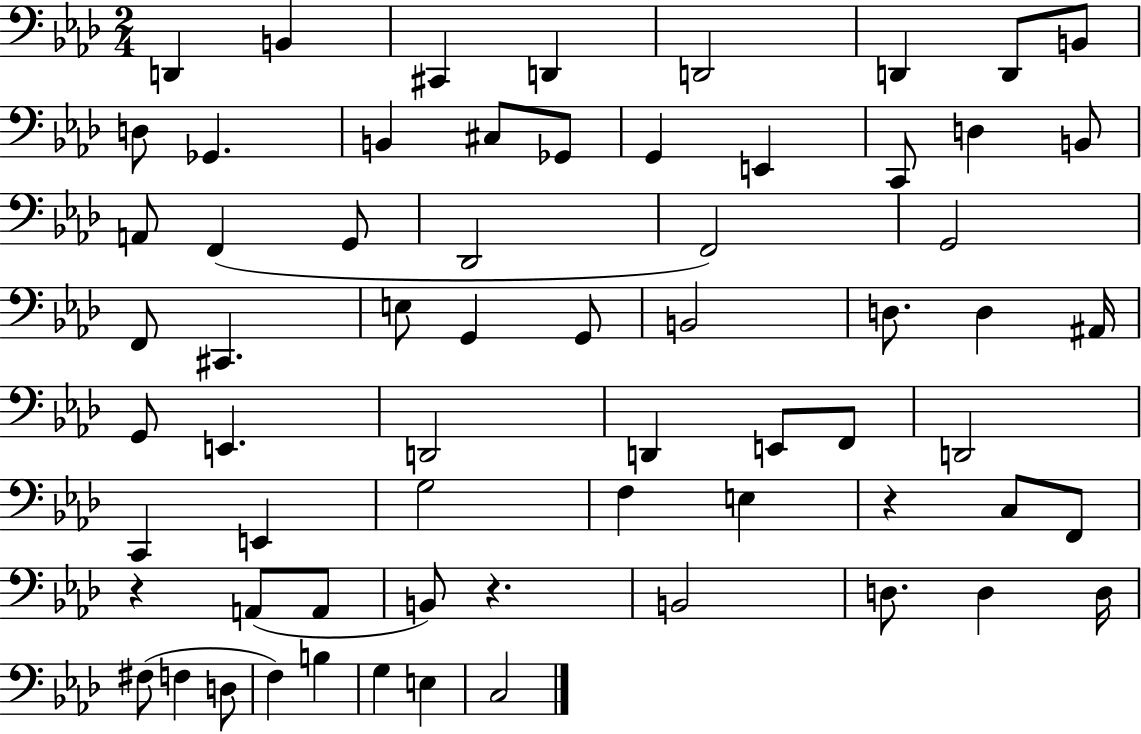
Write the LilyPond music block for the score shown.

{
  \clef bass
  \numericTimeSignature
  \time 2/4
  \key aes \major
  d,4 b,4 | cis,4 d,4 | d,2 | d,4 d,8 b,8 | \break d8 ges,4. | b,4 cis8 ges,8 | g,4 e,4 | c,8 d4 b,8 | \break a,8 f,4( g,8 | des,2 | f,2) | g,2 | \break f,8 cis,4. | e8 g,4 g,8 | b,2 | d8. d4 ais,16 | \break g,8 e,4. | d,2 | d,4 e,8 f,8 | d,2 | \break c,4 e,4 | g2 | f4 e4 | r4 c8 f,8 | \break r4 a,8( a,8 | b,8) r4. | b,2 | d8. d4 d16 | \break fis8( f4 d8 | f4) b4 | g4 e4 | c2 | \break \bar "|."
}